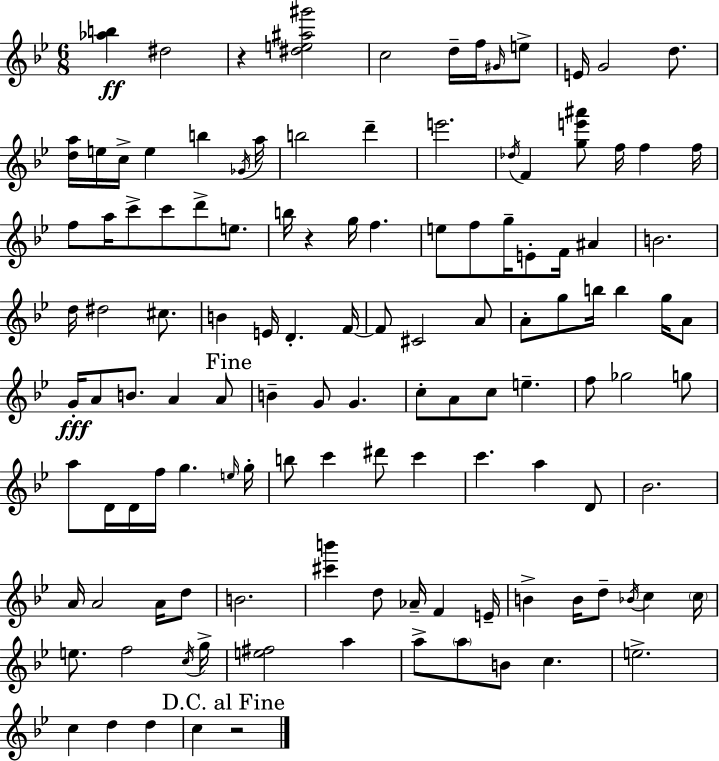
X:1
T:
M:6/8
L:1/8
K:Bb
!ff![_a=b]2 ^d4 | z2 [^d=e^a^g']4 | c4 !tenuto!d/2 f/2 {^G/2} !accent!=e | =E/2 G4 d3/2 |
[da]/2 =e/2 !accent!c/2 =e2 =b2 {/_G/2} a/2 | =b4 !tenuto!d'2 | =e'6 | {/_d/2} F2 [g=e'^a'] f/2 f2 f/2 |
f a/2 !accent!c' c' !accent!d' =e3/2 | =b/2 z2 g/2 f3 | =e f !tenuto!g/2 .=E F/2 ^A2 | =B6 |
d/2 ^d4 ^c3/2 | =B2 =E/2 .D3 F/2- | F ^C4 A | .A g =b/2 =b2 g/2 A |
!fff!.G/2 A =B3/2 A2 A "^Fine"| !tenuto!=B2 G G3 | .c A c !tenuto!=e3 | f _g4 =g |
a D/2 D/2 f/2 g3 {=e/2} .g/2 | =b c'2 ^d' c'2 | c'3 a2 D | B6 |
A/2 A4 A/2 d | =B6 | [^c'=b']2 d !tenuto!_A/2 F2 !tenuto!=E/2 | !accent!=B2 =B/2 !tenuto!d {/_B/2} c2 c/2 |
=e3/2 f4 {/c/2} !accent!g/2 | [=e^f]4 a2 | !accent!a a =B c3 | !accent!=e6 |
c2 d2 d2 | c2 z4 "^D.C. al Fine"|]